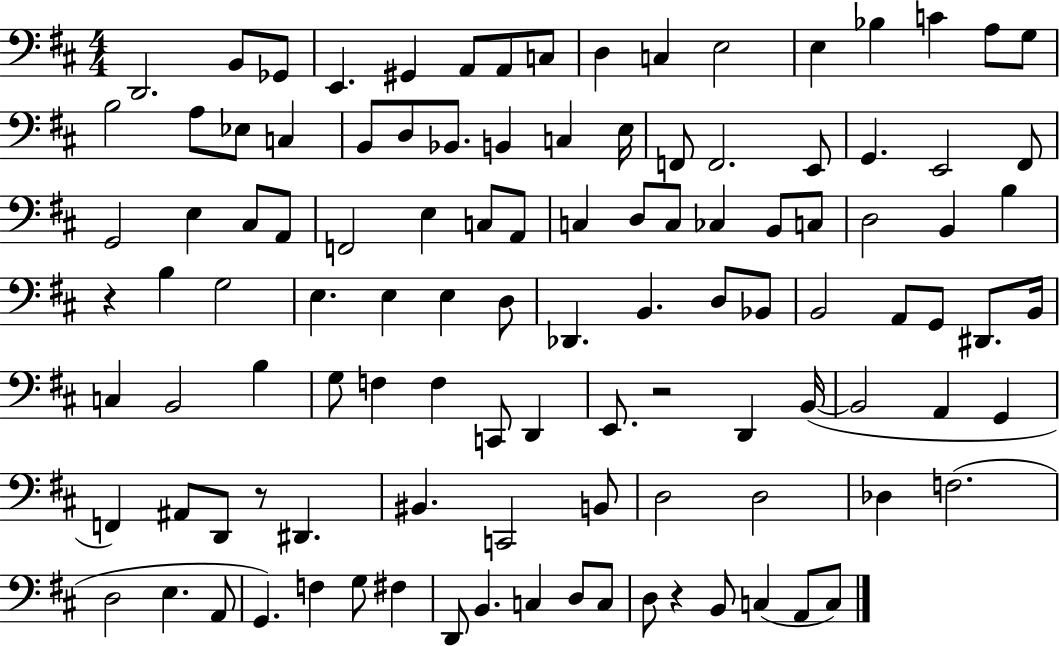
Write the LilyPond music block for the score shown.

{
  \clef bass
  \numericTimeSignature
  \time 4/4
  \key d \major
  d,2. b,8 ges,8 | e,4. gis,4 a,8 a,8 c8 | d4 c4 e2 | e4 bes4 c'4 a8 g8 | \break b2 a8 ees8 c4 | b,8 d8 bes,8. b,4 c4 e16 | f,8 f,2. e,8 | g,4. e,2 fis,8 | \break g,2 e4 cis8 a,8 | f,2 e4 c8 a,8 | c4 d8 c8 ces4 b,8 c8 | d2 b,4 b4 | \break r4 b4 g2 | e4. e4 e4 d8 | des,4. b,4. d8 bes,8 | b,2 a,8 g,8 dis,8. b,16 | \break c4 b,2 b4 | g8 f4 f4 c,8 d,4 | e,8. r2 d,4 b,16~( | b,2 a,4 g,4 | \break f,4) ais,8 d,8 r8 dis,4. | bis,4. c,2 b,8 | d2 d2 | des4 f2.( | \break d2 e4. a,8 | g,4.) f4 g8 fis4 | d,8 b,4. c4 d8 c8 | d8 r4 b,8 c4( a,8 c8) | \break \bar "|."
}